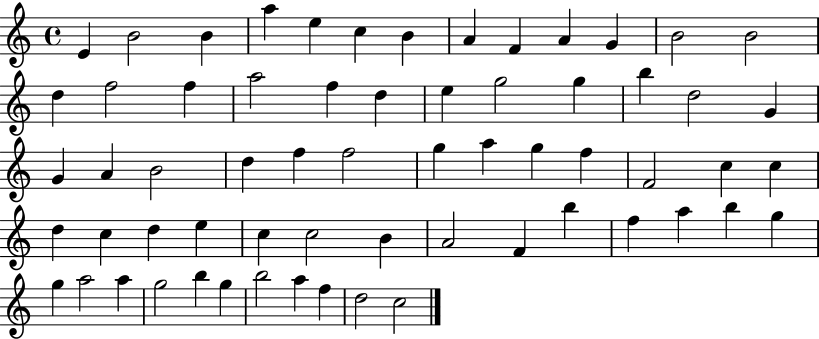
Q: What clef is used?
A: treble